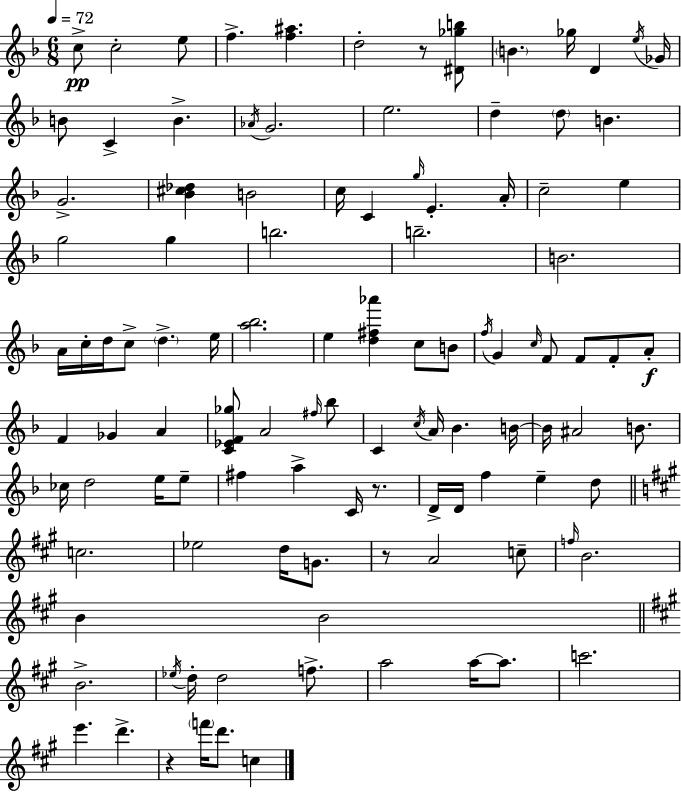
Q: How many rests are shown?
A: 4